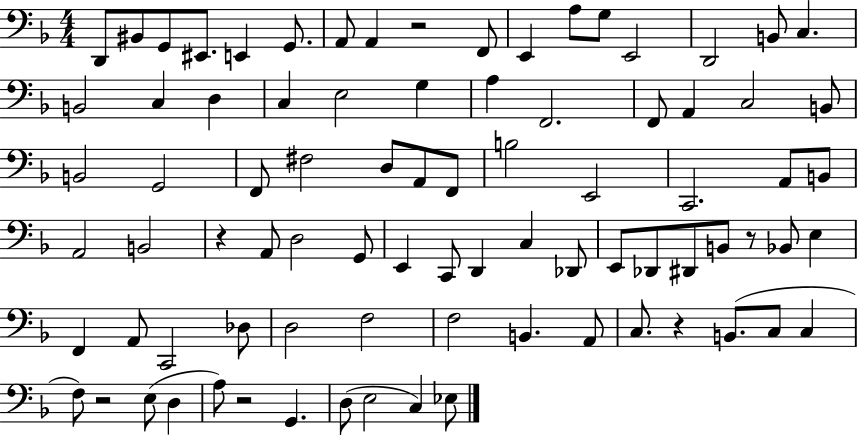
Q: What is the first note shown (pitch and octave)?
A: D2